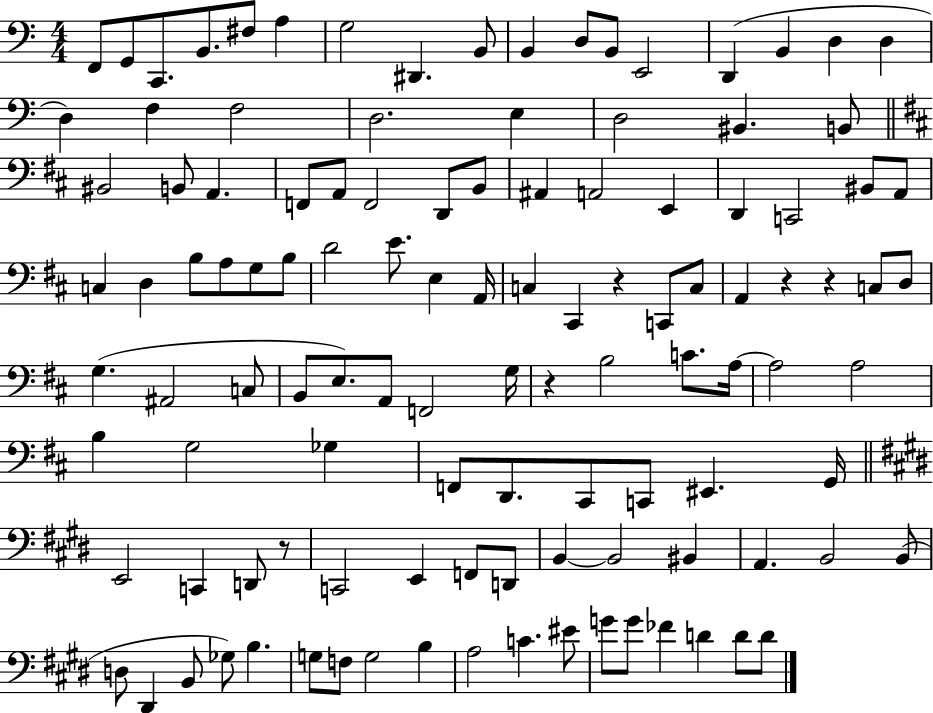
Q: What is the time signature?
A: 4/4